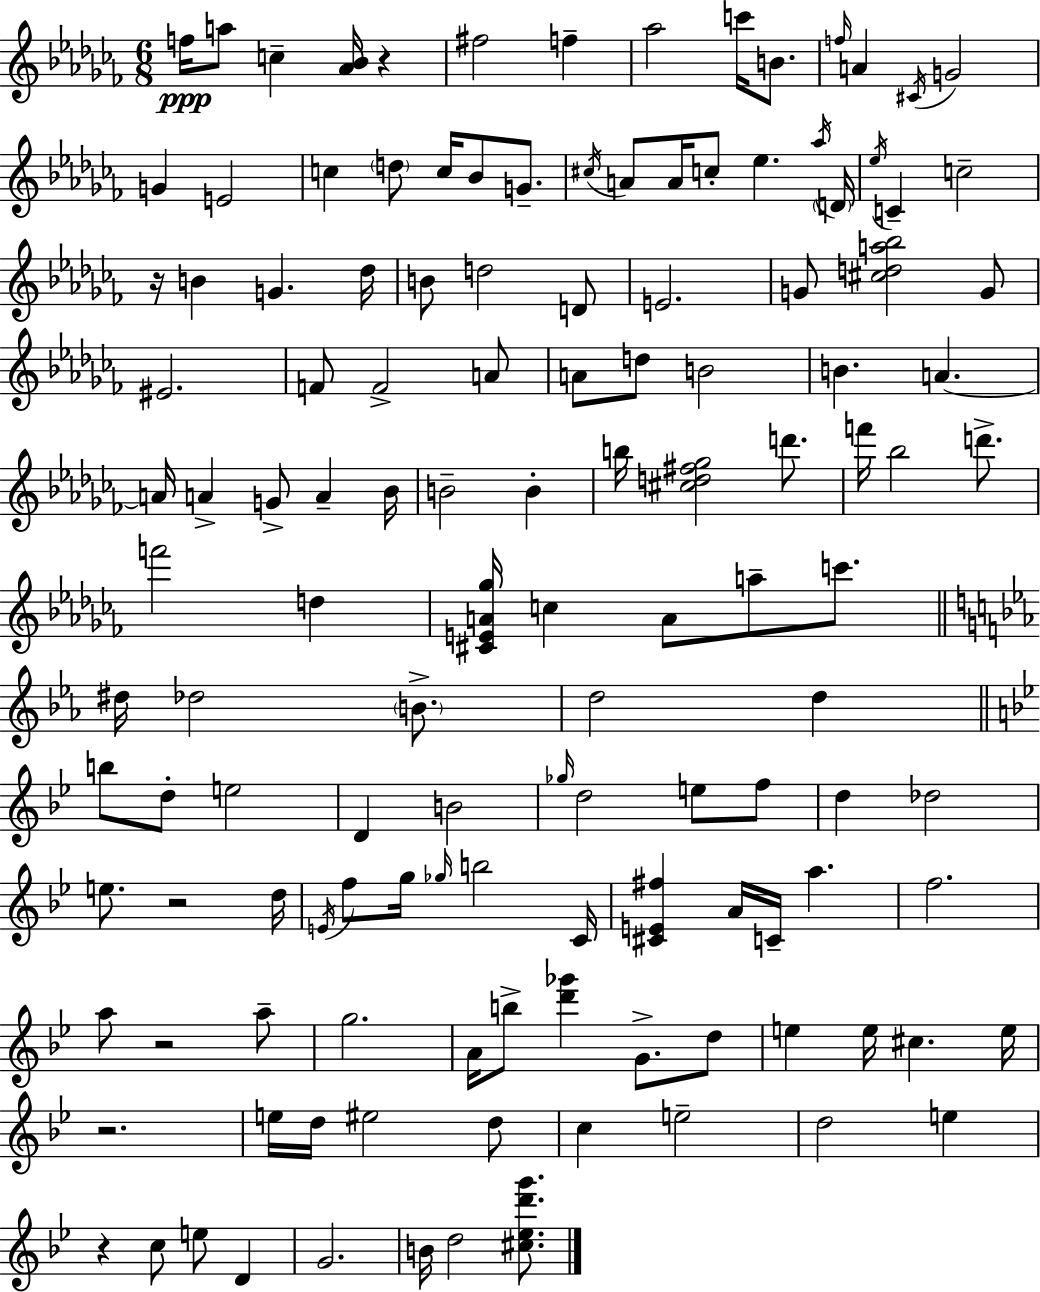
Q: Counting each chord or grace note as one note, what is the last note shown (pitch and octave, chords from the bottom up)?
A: [C#5,Eb5,D6,G6]